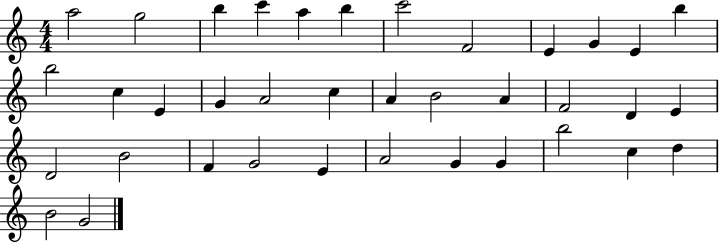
X:1
T:
M:4/4
L:1/8
K:C
a4 g4 | b2 c'2 a2 b2 | c'4 F4 | E2 G2 E2 b2 |
b4 c2 E2 | G2 A4 c2 | A2 B4 A2 | F4 D2 E2 |
D4 B4 | F2 G4 E2 | A4 G2 G2 | b4 c2 d2 |
B4 G4 |]